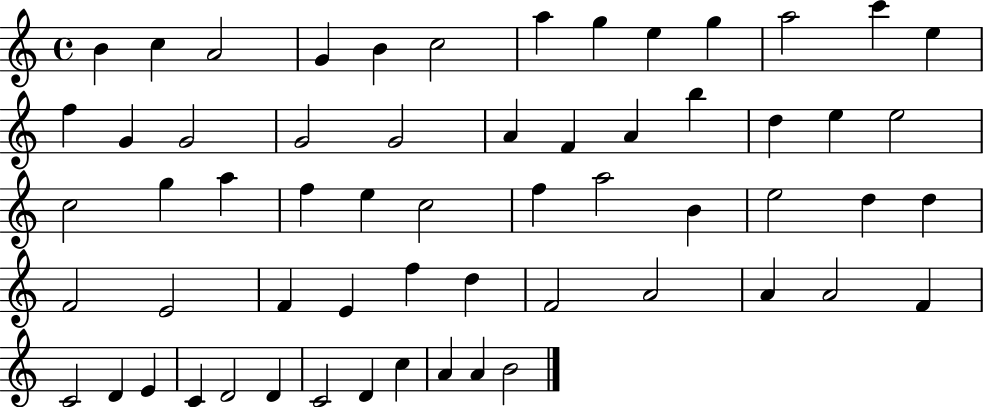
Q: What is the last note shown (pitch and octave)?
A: B4